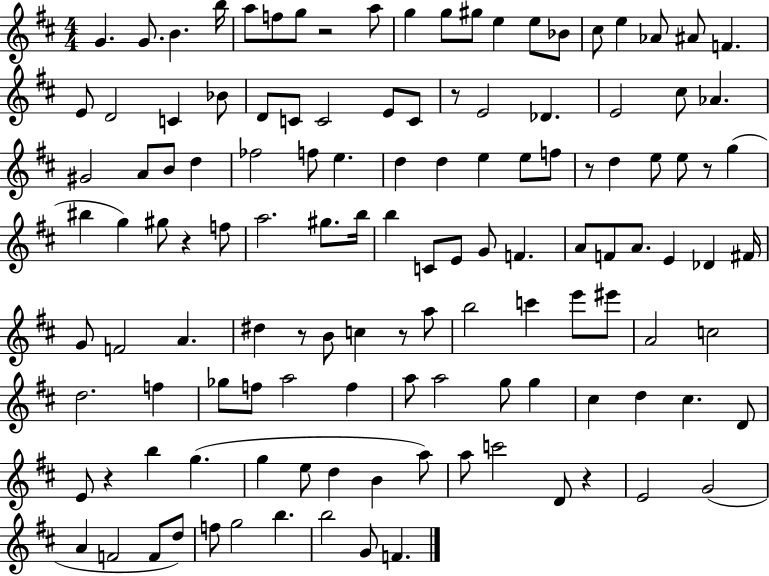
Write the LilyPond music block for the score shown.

{
  \clef treble
  \numericTimeSignature
  \time 4/4
  \key d \major
  g'4. g'8. b'4. b''16 | a''8 f''8 g''8 r2 a''8 | g''4 g''8 gis''8 e''4 e''8 bes'8 | cis''8 e''4 aes'8 ais'8 f'4. | \break e'8 d'2 c'4 bes'8 | d'8 c'8 c'2 e'8 c'8 | r8 e'2 des'4. | e'2 cis''8 aes'4. | \break gis'2 a'8 b'8 d''4 | fes''2 f''8 e''4. | d''4 d''4 e''4 e''8 f''8 | r8 d''4 e''8 e''8 r8 g''4( | \break bis''4 g''4) gis''8 r4 f''8 | a''2. gis''8. b''16 | b''4 c'8 e'8 g'8 f'4. | a'8 f'8 a'8. e'4 des'4 fis'16 | \break g'8 f'2 a'4. | dis''4 r8 b'8 c''4 r8 a''8 | b''2 c'''4 e'''8 eis'''8 | a'2 c''2 | \break d''2. f''4 | ges''8 f''8 a''2 f''4 | a''8 a''2 g''8 g''4 | cis''4 d''4 cis''4. d'8 | \break e'8 r4 b''4 g''4.( | g''4 e''8 d''4 b'4 a''8) | a''8 c'''2 d'8 r4 | e'2 g'2( | \break a'4 f'2 f'8 d''8) | f''8 g''2 b''4. | b''2 g'8 f'4. | \bar "|."
}